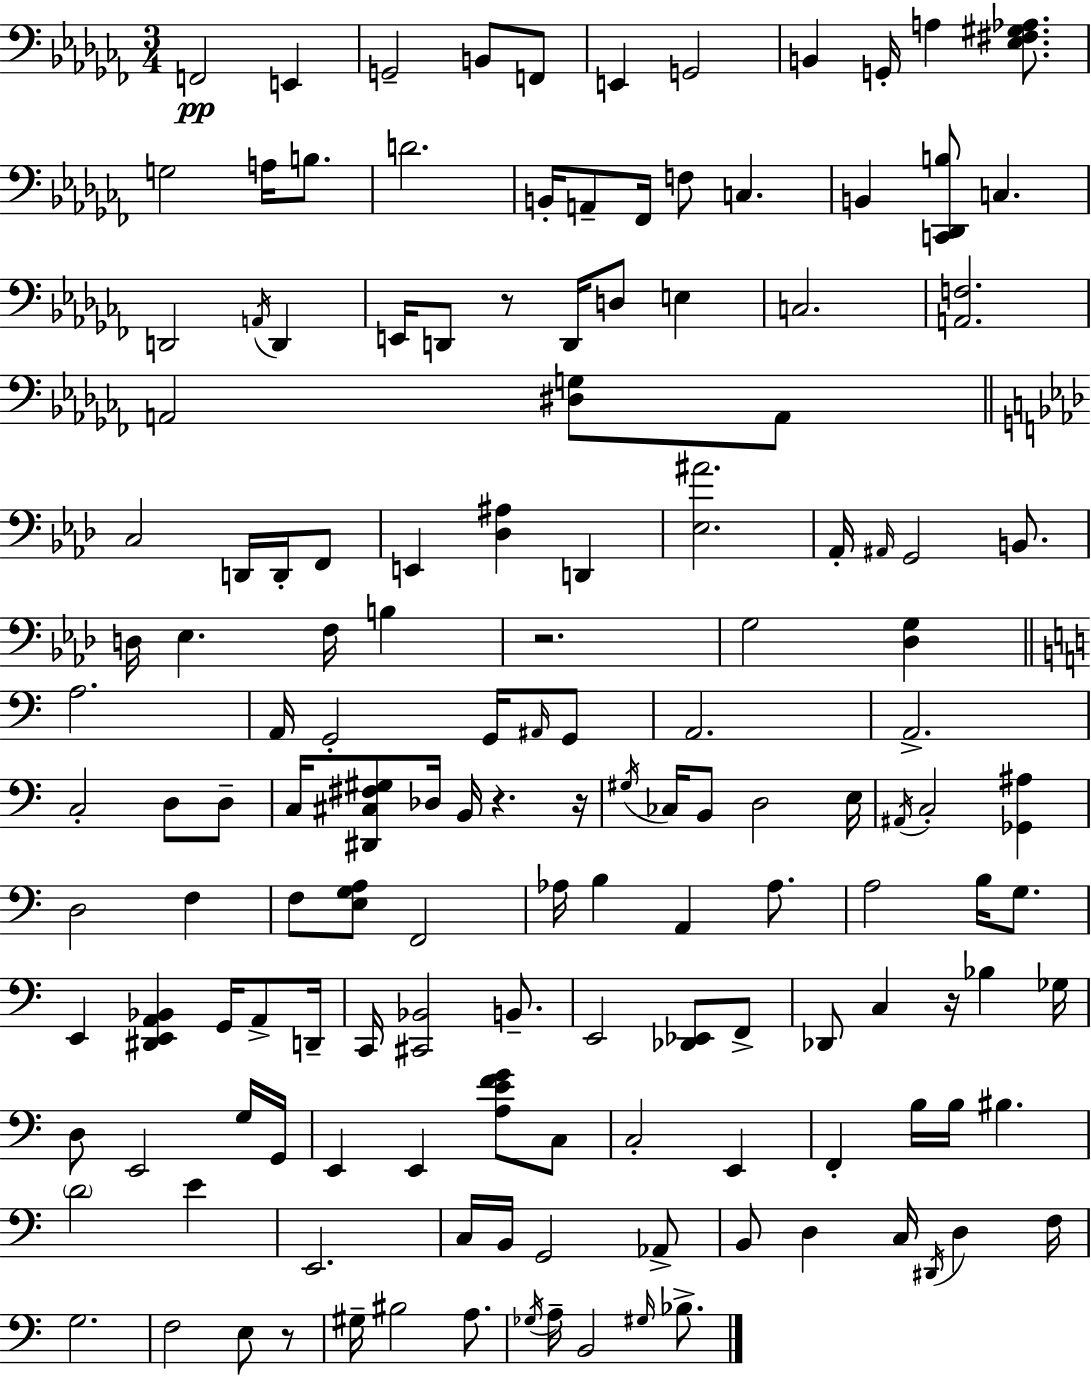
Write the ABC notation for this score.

X:1
T:
M:3/4
L:1/8
K:Abm clef=bass
!pp!=F,,4 =E,,2 | !tenuto!=G,,4 =B,, =F,, | =E,,2 =G,,4 | =B,,2 .=G,,/2 =A,2 [E,^F,^G,_A,]3/2 |
=G,4 =A,/2 =B,3/2 | =D6 | .=B,,/2 !tenuto!=A,, F,,/2 =F, =C,3 | =B,,2 [=C,,D,,=B,] =C,3 |
=D,,4 {/=A,,/2} =D,,2 | =E,,/2 =D,, z =D,,/2 =D, =E,2 | =C,6 | [=A,,=F,]6 |
=A,,4 [^D,=G,] =A,, ||
K:Fm clef=bass
C,4 =D,,/2 .=D,,/2 F,, | =E,,2 [D,^A,]2 =D,,2 | [E,^A]6 | .A,,/2 {^A,,/2} G,,4 =B,,3/2 |
=D,/2 E,3 F,/2 =B,2 | z6 | G,4 [D,G,]2 ||
K:Am clef=bass
A,6 | A,,/2 .G,,4 G,,/2 {^A,,/2} G,, | A,,6 | !accent!A,,6 |
.C,4 D, !tenuto!D, | C,/2 [^D,,^C,^F,^G,] _D,/2 B,,/2 z3 z/2 | {/^G,/2} _C,/2 B,, D,4 E,/2 | {/^A,,/2} .C,4 [_G,,^A,]2 |
D,4 F,2 | F, [E,G,A,] F,,4 | _A,/2 B,2 =A,,2 _A,3/2 | A,4 B,/2 G,3/2 |
E,,2 [^D,,E,,A,,_B,,]2 G,,/2 !accent!A,, !tenuto!=D,,/2 | C,,/2 [^C,,_B,,]4 !tenuto!=B,,3/2 | E,,4 [_D,,_E,,] !accent!F,, | _D,, C,2 z/2 _B,2 _G,/2 |
D, E,,4 G,/2 G,,/2 | E,,2 E,,2 [A,EFG] C, | .C,4 E,,2 | .F,,2 B,/2 B,/2 ^B,3 |
D4 E2 | E,,6 | C,/2 B,,/2 G,,4 !accent!_A,, | B,, D,2 C,/2 {/^D,,/2} =D,2 F,/2 |
G,6 | F,4 E, z | !tenuto!^G,/2 ^B,4 A,3/2 | {/_G,/2} !tenuto!A,/2 B,,4 {^G,/2} !accent!_B,3/2 |]